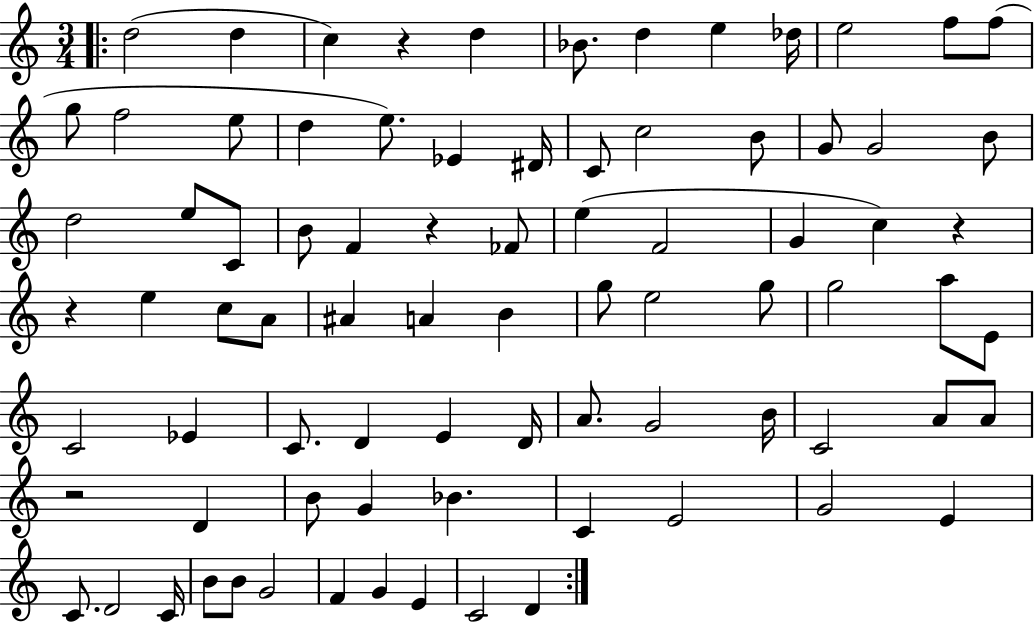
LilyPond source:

{
  \clef treble
  \numericTimeSignature
  \time 3/4
  \key c \major
  \repeat volta 2 { \bar ".|:" d''2( d''4 | c''4) r4 d''4 | bes'8. d''4 e''4 des''16 | e''2 f''8 f''8( | \break g''8 f''2 e''8 | d''4 e''8.) ees'4 dis'16 | c'8 c''2 b'8 | g'8 g'2 b'8 | \break d''2 e''8 c'8 | b'8 f'4 r4 fes'8 | e''4( f'2 | g'4 c''4) r4 | \break r4 e''4 c''8 a'8 | ais'4 a'4 b'4 | g''8 e''2 g''8 | g''2 a''8 e'8 | \break c'2 ees'4 | c'8. d'4 e'4 d'16 | a'8. g'2 b'16 | c'2 a'8 a'8 | \break r2 d'4 | b'8 g'4 bes'4. | c'4 e'2 | g'2 e'4 | \break c'8. d'2 c'16 | b'8 b'8 g'2 | f'4 g'4 e'4 | c'2 d'4 | \break }
}